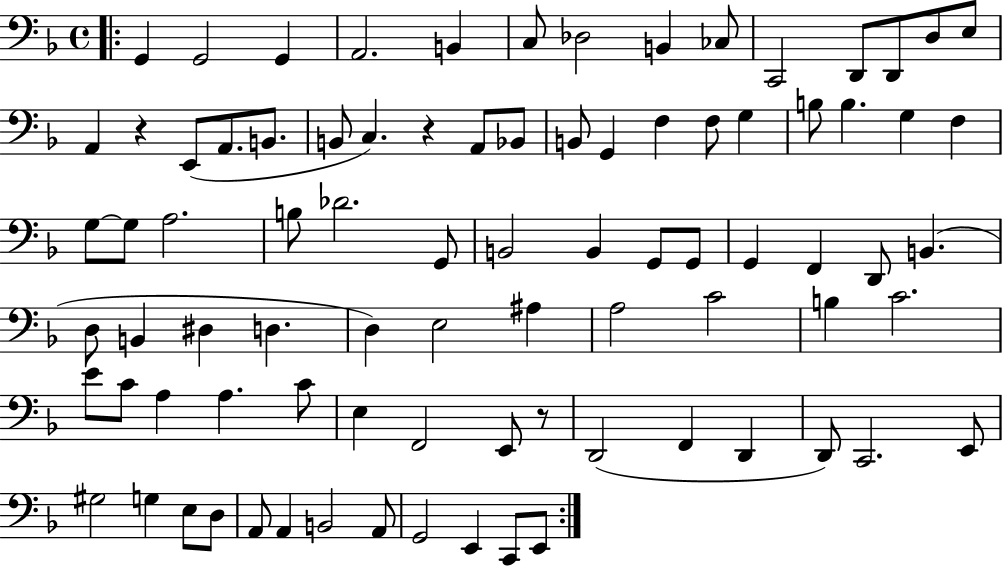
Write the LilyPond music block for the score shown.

{
  \clef bass
  \time 4/4
  \defaultTimeSignature
  \key f \major
  \repeat volta 2 { \bar ".|:" g,4 g,2 g,4 | a,2. b,4 | c8 des2 b,4 ces8 | c,2 d,8 d,8 d8 e8 | \break a,4 r4 e,8( a,8. b,8. | b,8 c4.) r4 a,8 bes,8 | b,8 g,4 f4 f8 g4 | b8 b4. g4 f4 | \break g8~ g8 a2. | b8 des'2. g,8 | b,2 b,4 g,8 g,8 | g,4 f,4 d,8 b,4.( | \break d8 b,4 dis4 d4. | d4) e2 ais4 | a2 c'2 | b4 c'2. | \break e'8 c'8 a4 a4. c'8 | e4 f,2 e,8 r8 | d,2( f,4 d,4 | d,8) c,2. e,8 | \break gis2 g4 e8 d8 | a,8 a,4 b,2 a,8 | g,2 e,4 c,8 e,8 | }
}